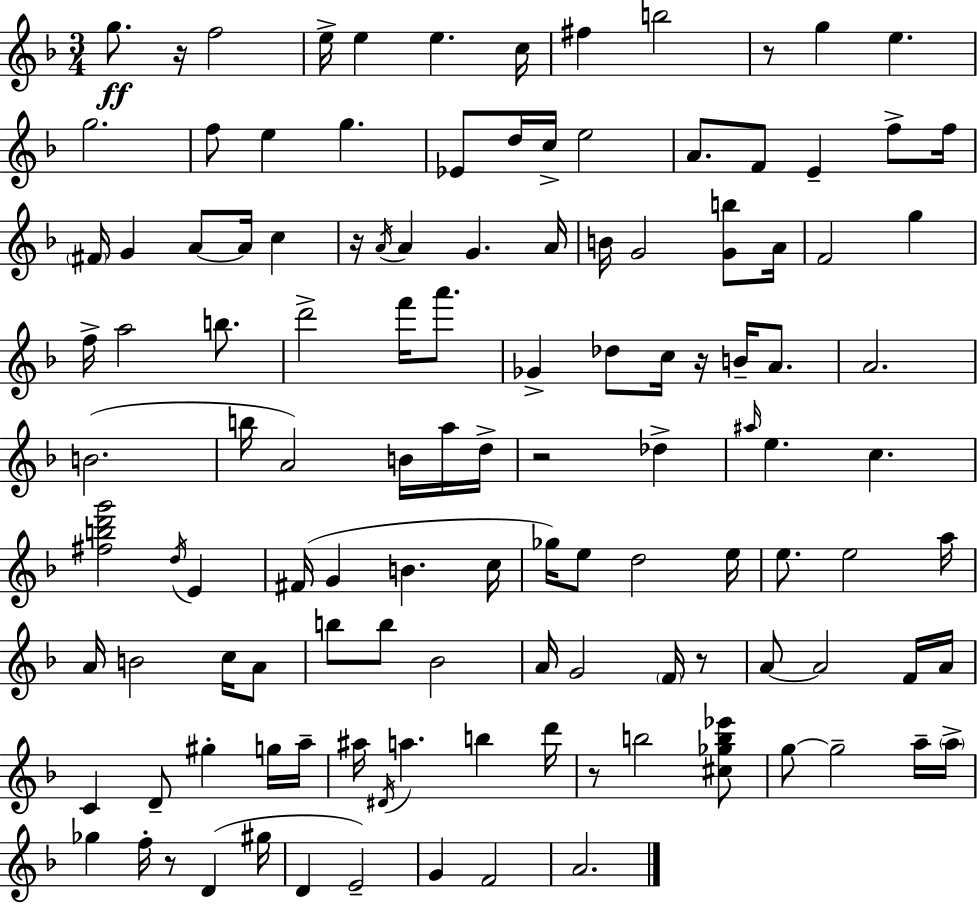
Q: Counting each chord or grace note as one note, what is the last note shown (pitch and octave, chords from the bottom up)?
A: A4